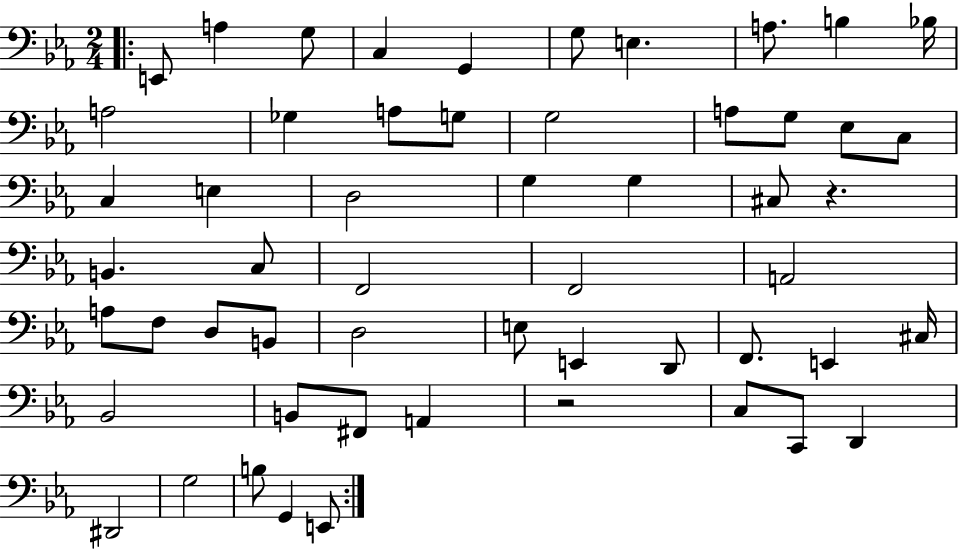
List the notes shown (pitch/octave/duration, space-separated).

E2/e A3/q G3/e C3/q G2/q G3/e E3/q. A3/e. B3/q Bb3/s A3/h Gb3/q A3/e G3/e G3/h A3/e G3/e Eb3/e C3/e C3/q E3/q D3/h G3/q G3/q C#3/e R/q. B2/q. C3/e F2/h F2/h A2/h A3/e F3/e D3/e B2/e D3/h E3/e E2/q D2/e F2/e. E2/q C#3/s Bb2/h B2/e F#2/e A2/q R/h C3/e C2/e D2/q D#2/h G3/h B3/e G2/q E2/e